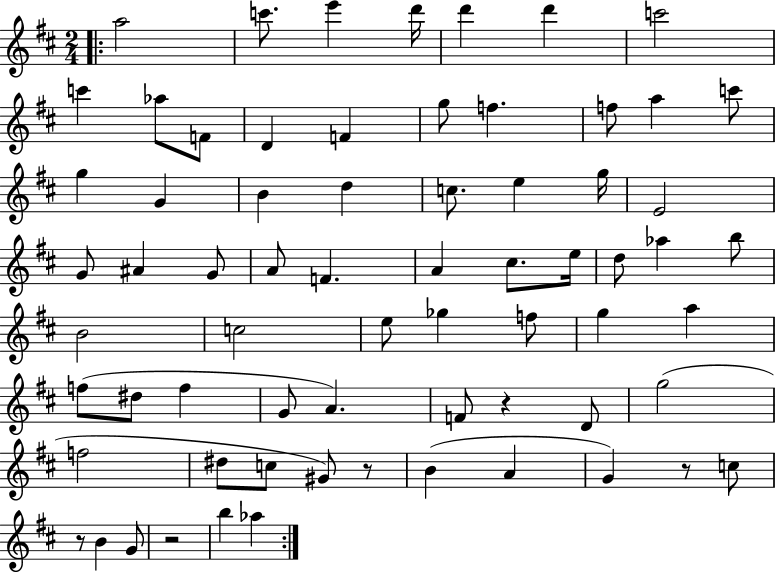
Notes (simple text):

A5/h C6/e. E6/q D6/s D6/q D6/q C6/h C6/q Ab5/e F4/e D4/q F4/q G5/e F5/q. F5/e A5/q C6/e G5/q G4/q B4/q D5/q C5/e. E5/q G5/s E4/h G4/e A#4/q G4/e A4/e F4/q. A4/q C#5/e. E5/s D5/e Ab5/q B5/e B4/h C5/h E5/e Gb5/q F5/e G5/q A5/q F5/e D#5/e F5/q G4/e A4/q. F4/e R/q D4/e G5/h F5/h D#5/e C5/e G#4/e R/e B4/q A4/q G4/q R/e C5/e R/e B4/q G4/e R/h B5/q Ab5/q